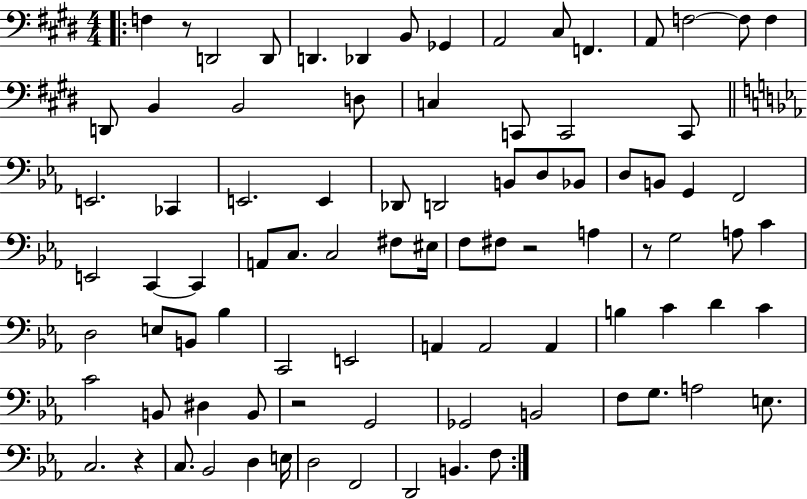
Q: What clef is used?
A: bass